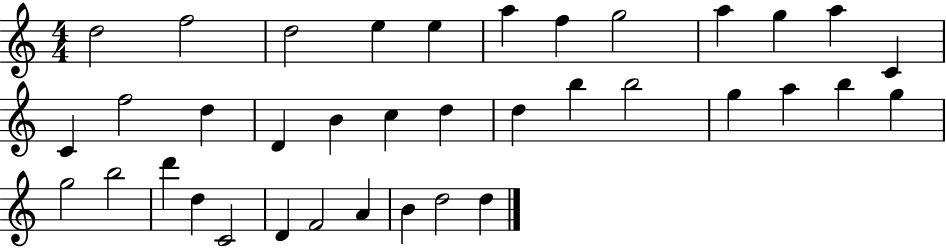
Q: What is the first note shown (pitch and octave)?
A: D5